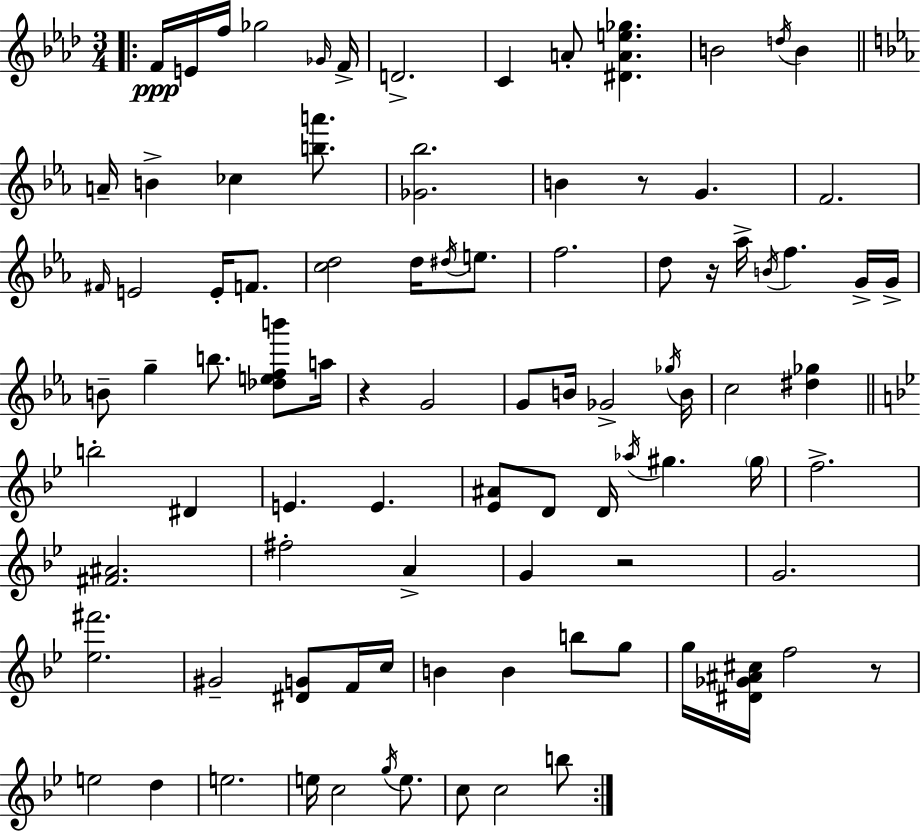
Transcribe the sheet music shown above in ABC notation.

X:1
T:
M:3/4
L:1/8
K:Ab
|: !ppp!F/2 =E/2 f/2 _g4 {_G/2} !accent!F/2 | !accent!=D6 | C2 .=A [^D=A=e_g]3 | =B4 {/=d/2} =B2 ||
K:Cm
!tenuto!=A/2 !accent!=B2 _c2 [=b=a']3/2 | [_Gb]6 | =B2 z G3 | F6 |
{^F/2} =E4 .=E/2 =F3/2 | [cd]4 d/2 {/^d/2} =e3/2 | f6 | d z/2 !accent!a/2 {/=B/2} f3 !accent!G/2 !accent!G/2 |
!tenuto!=B !tenuto!g2 =b3/2 [_d=ef=b'] =a/2 | z2 G4 | G =B/2 !accent!_G4 {/_g/2} =B/2 | c4 [^d_g]2 ||
K:Gm
.=b4 ^D2 | =E3 =E3 | [E^A] D D/2 {/_a/2} ^g3 ^g/2 | !accent!f6 |
[^F^A]6 | .^f4 !accent!A2 | G2 z4 | G6 |
[e^f']6 | !tenuto!^G4 [^D=G] F/2 c/2 | =B2 =B2 =b g | g/2 [^D_G^A^c]/2 f4 z |
=e4 d2 | =e6 | =e/2 c4 {/g/2} =e3/2 | c c4 =b :|